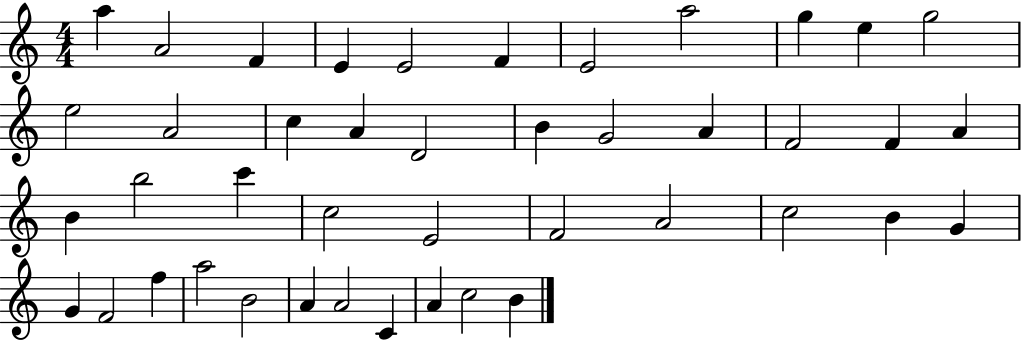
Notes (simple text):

A5/q A4/h F4/q E4/q E4/h F4/q E4/h A5/h G5/q E5/q G5/h E5/h A4/h C5/q A4/q D4/h B4/q G4/h A4/q F4/h F4/q A4/q B4/q B5/h C6/q C5/h E4/h F4/h A4/h C5/h B4/q G4/q G4/q F4/h F5/q A5/h B4/h A4/q A4/h C4/q A4/q C5/h B4/q